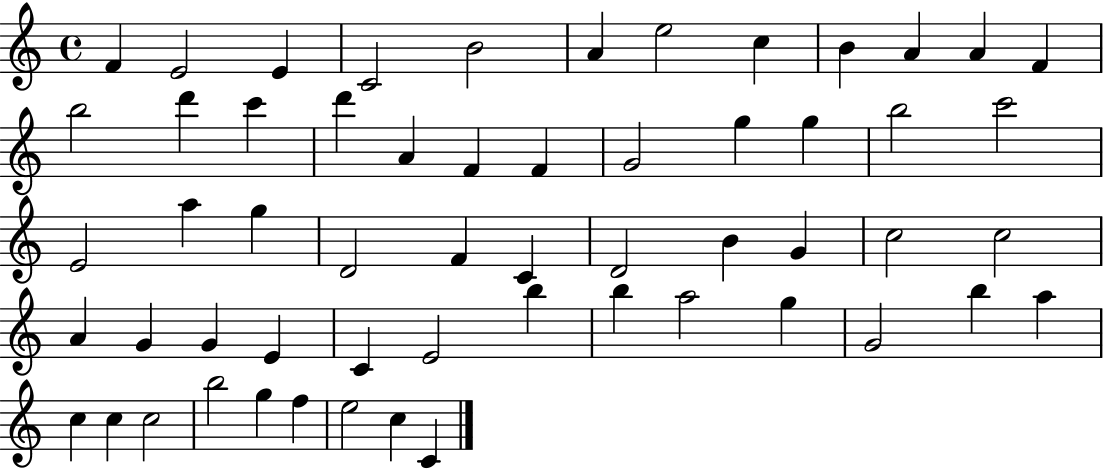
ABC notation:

X:1
T:
M:C
L:1/8
K:C
F2 E4 E2 | C4 B4 | A2 e4 c2 | B2 A2 A2 F2 |
b4 d'2 c'2 | d'2 A2 F2 F2 | G4 g2 g2 | b4 c'4 |
E4 a2 g2 | D4 F2 C2 | D4 B2 G2 | c4 c4 |
A2 G2 G2 E2 | C2 E4 b2 | b2 a4 g2 | G4 b2 a2 |
c2 c2 c4 | b4 g2 f2 | e4 c2 C2 |]